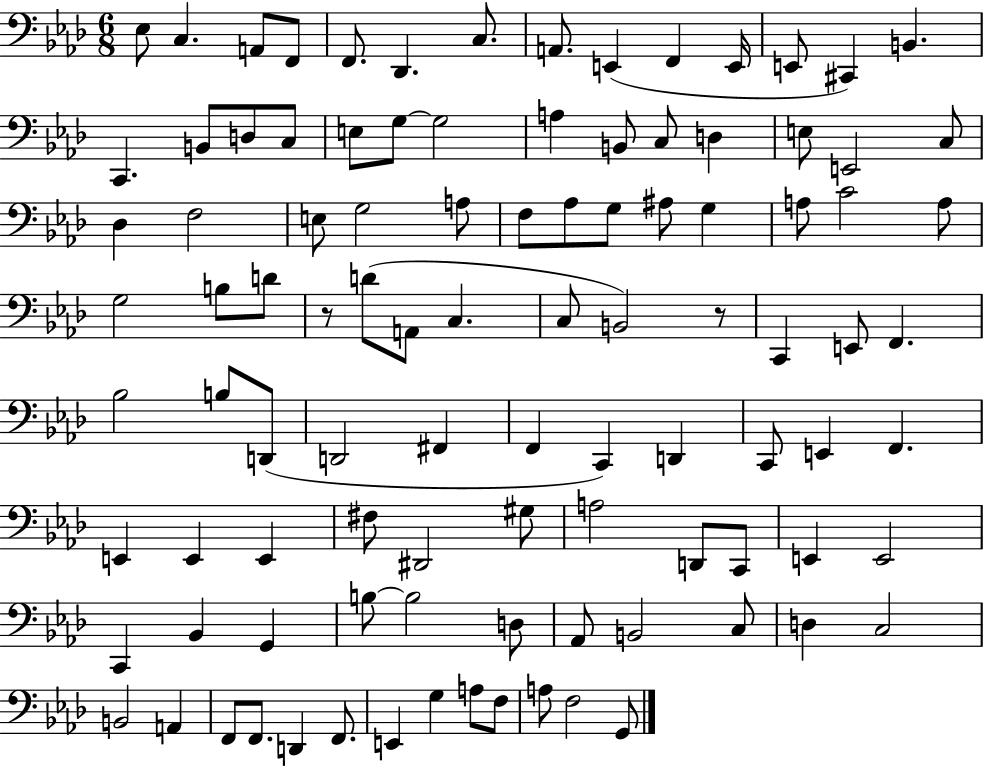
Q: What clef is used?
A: bass